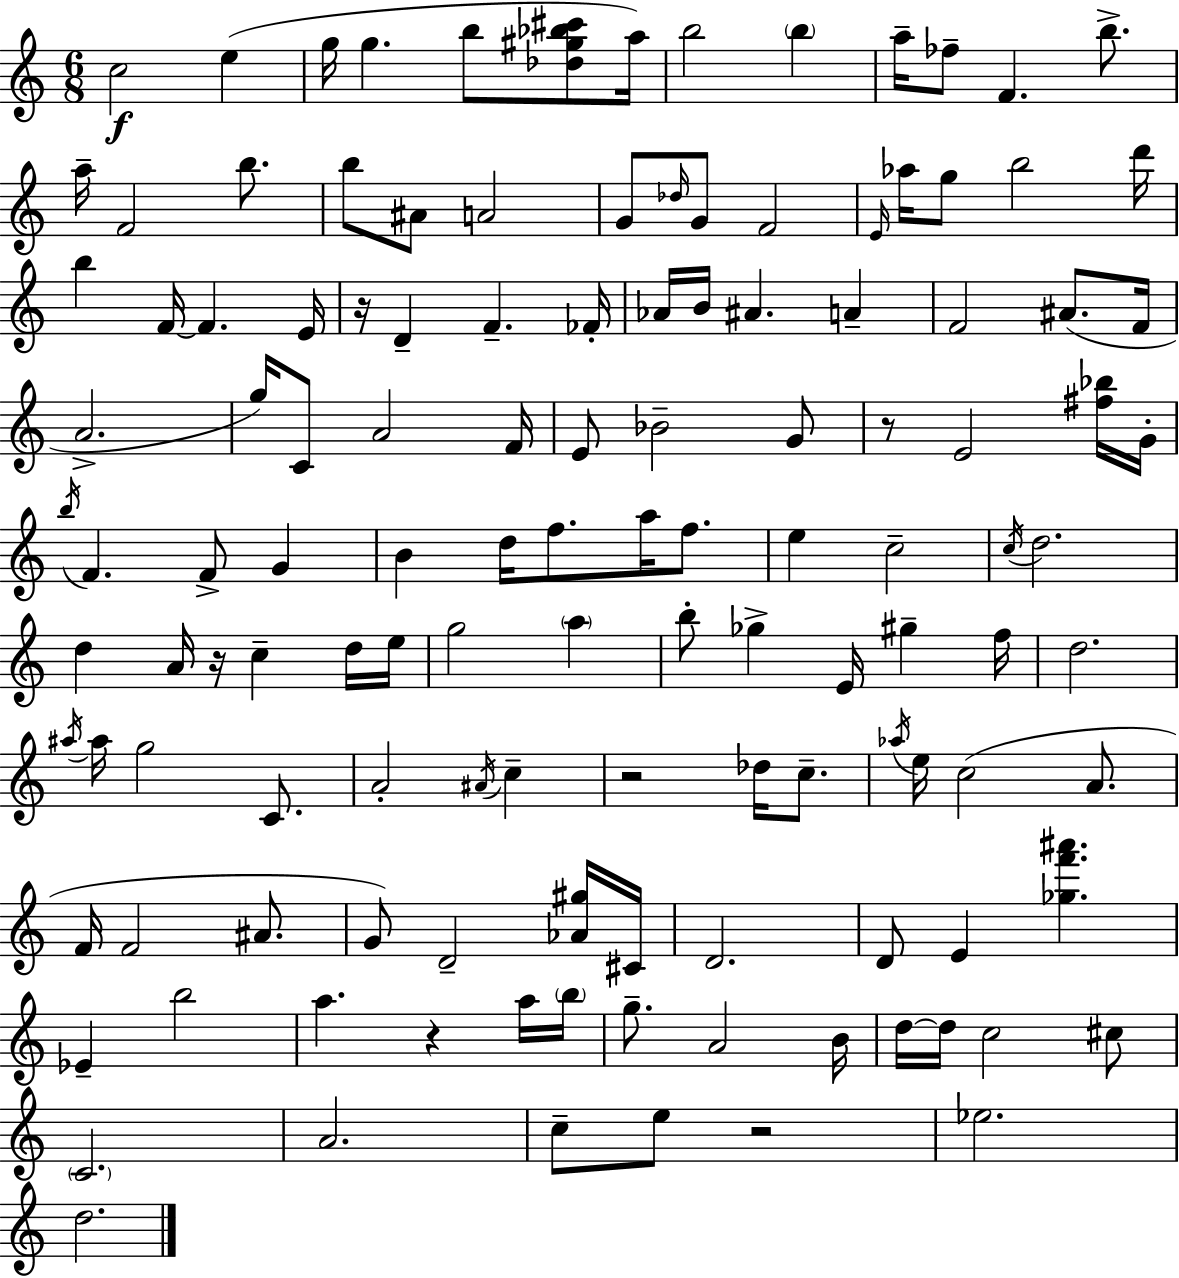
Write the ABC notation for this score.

X:1
T:
M:6/8
L:1/8
K:Am
!f!c4 (e2 | g/2 g3 b [_d^g_b^c'] a/2) | b4 b2 | !tenuto!a/2 !tenuto!_f =F3 !accent!b3/2 |
!tenuto!a/2 F4 b3/2 | b ^A =A4 | G {_d/2} G F4 | {E/2} _a/2 g b4 d'/2 |
b2 F/2- F3 E/2 | z/2 !tenuto!D2 !tenuto!F3 ._F/2 | _A/2 B/2 ^A3 !tenuto!=A2 | F4 (^A3/2 F/2 |
!accent!A6 | g/2) C A4 F/2 | E !tenuto!_B4 G | z E4 [^f_b]/2 .G/2 |
{/b/2} F3 !accent!F G2 | B2 d/2 f3/2 a/2 f3/2 | e2 !tenuto!c4 | {/c/2} d6 |
d2 A/2 z/2 !tenuto!c2 d/2 e/2 | g4 a2 | .b !accent!_g2 E/2 !tenuto!^g2 f/2 | d6 |
{/^a/2} ^a/2 g4 C3/2 | .A4 {/^A/2} !tenuto!c2 | z4 _d/2 !tenuto!c3/2 | {/_a/2} e/2 (c4 =A3/2 |
F/2 F4 ^A3/2 | G) !tenuto!D4 [_A^g]/2 ^C/2 | D6 | D E2 [_gf'^a']3 |
!tenuto!_E2 b4 | a3 z2 a/2 b/2 | !tenuto!g3/2 A4 B/2 | d/2- d/2 c4 ^c |
C6 | A6 | !tenuto!c e z4 | _e6 |
d6 |]